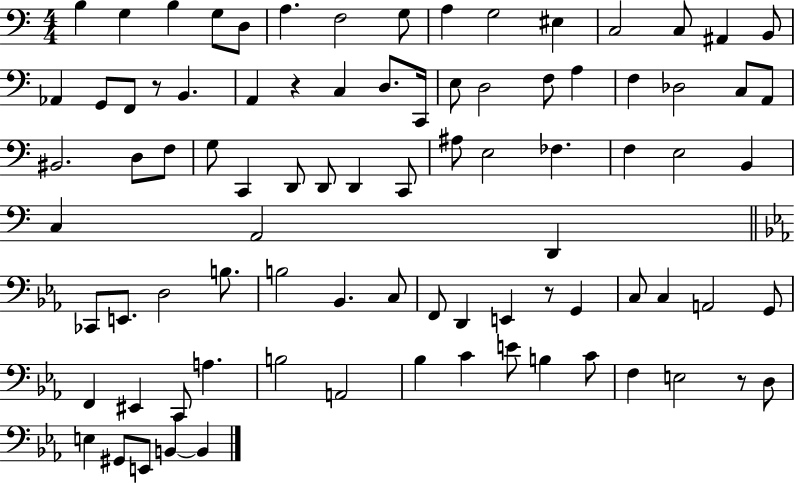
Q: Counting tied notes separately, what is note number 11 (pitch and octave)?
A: E#3